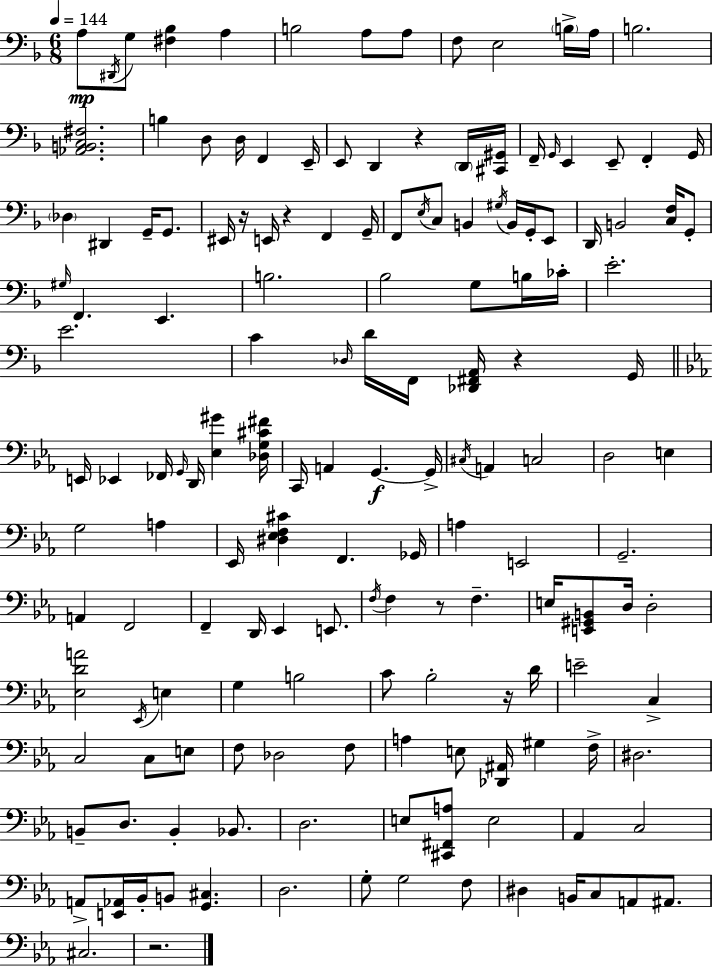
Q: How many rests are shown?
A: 7